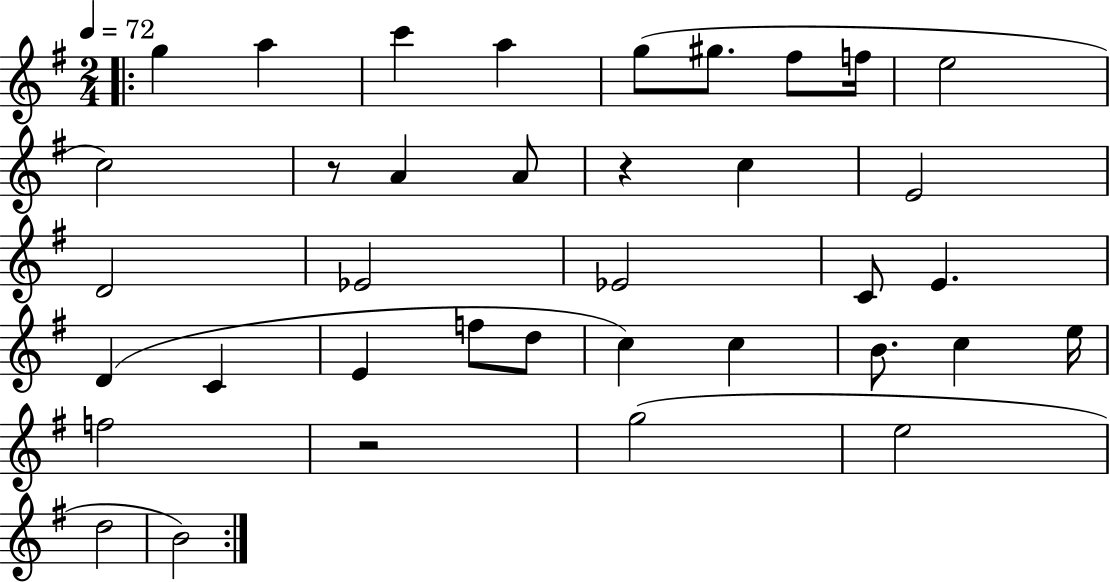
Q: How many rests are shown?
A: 3